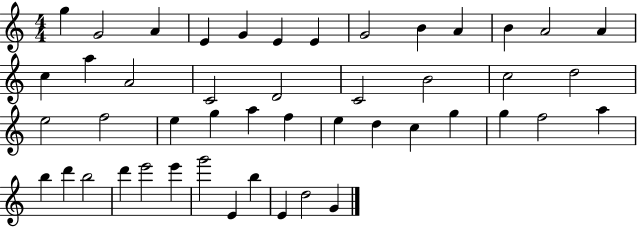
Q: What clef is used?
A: treble